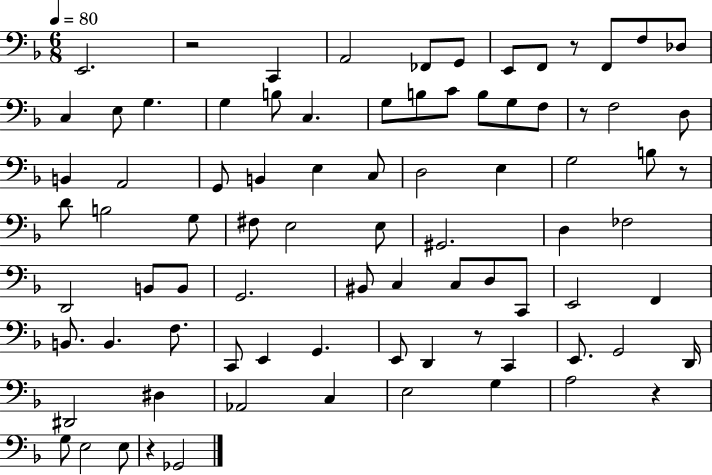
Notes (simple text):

E2/h. R/h C2/q A2/h Fb2/e G2/e E2/e F2/e R/e F2/e F3/e Db3/e C3/q E3/e G3/q. G3/q B3/e C3/q. G3/e B3/e C4/e B3/e G3/e F3/e R/e F3/h D3/e B2/q A2/h G2/e B2/q E3/q C3/e D3/h E3/q G3/h B3/e R/e D4/e B3/h G3/e F#3/e E3/h E3/e G#2/h. D3/q Fb3/h D2/h B2/e B2/e G2/h. B#2/e C3/q C3/e D3/e C2/e E2/h F2/q B2/e. B2/q. F3/e. C2/e E2/q G2/q. E2/e D2/q R/e C2/q E2/e. G2/h D2/s D#2/h D#3/q Ab2/h C3/q E3/h G3/q A3/h R/q G3/e E3/h E3/e R/q Gb2/h